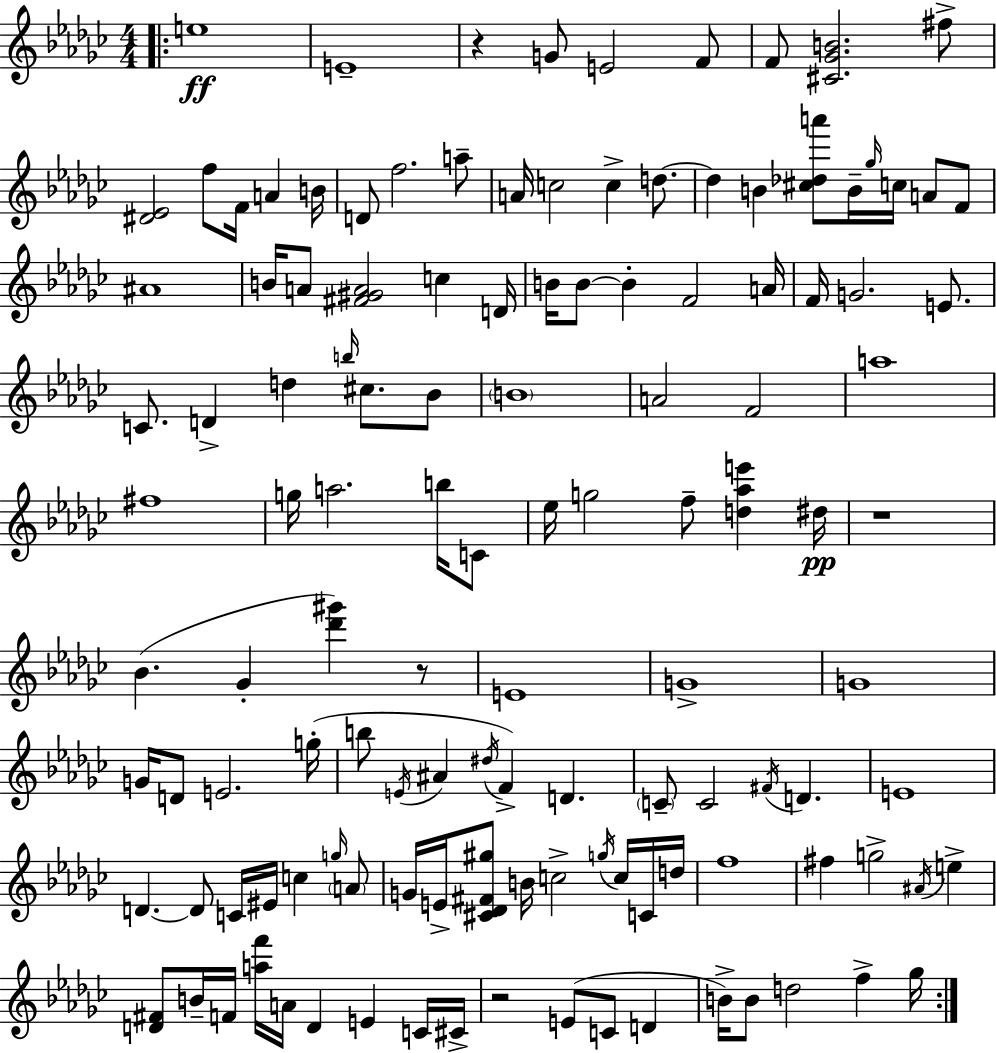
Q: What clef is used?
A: treble